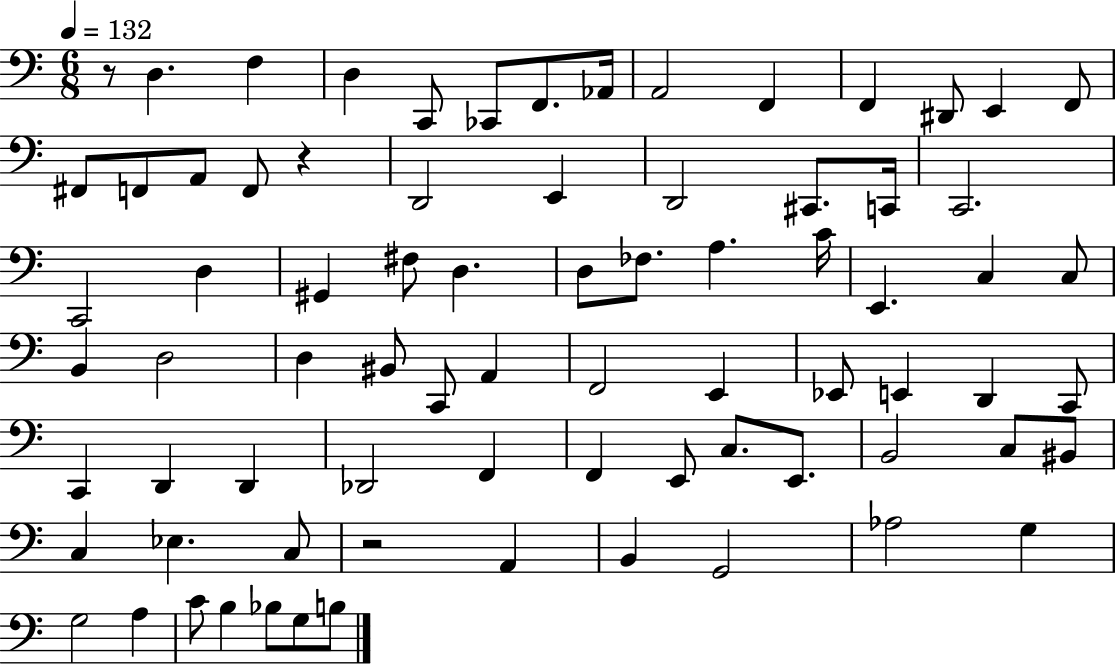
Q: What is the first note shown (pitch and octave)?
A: D3